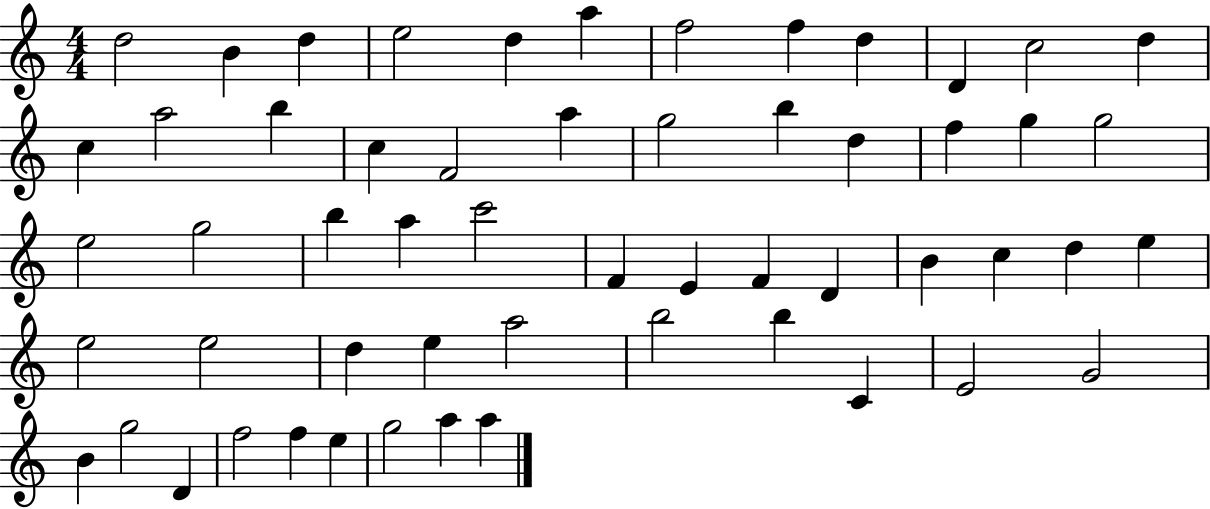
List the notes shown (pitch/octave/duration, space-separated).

D5/h B4/q D5/q E5/h D5/q A5/q F5/h F5/q D5/q D4/q C5/h D5/q C5/q A5/h B5/q C5/q F4/h A5/q G5/h B5/q D5/q F5/q G5/q G5/h E5/h G5/h B5/q A5/q C6/h F4/q E4/q F4/q D4/q B4/q C5/q D5/q E5/q E5/h E5/h D5/q E5/q A5/h B5/h B5/q C4/q E4/h G4/h B4/q G5/h D4/q F5/h F5/q E5/q G5/h A5/q A5/q